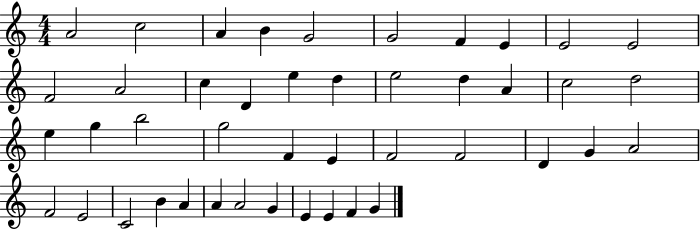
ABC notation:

X:1
T:
M:4/4
L:1/8
K:C
A4 c4 | A2 B2 G4 | G4 F2 E2 | E4 E4 |
F4 A4 | c2 D2 e2 d2 | e4 d2 A2 | c4 d4 |
e2 g2 b4 | g4 F2 E2 | F4 F4 | D2 G2 A4 |
F4 E4 | C4 B2 A2 | A2 A4 G2 | E2 E2 F2 G2 |]